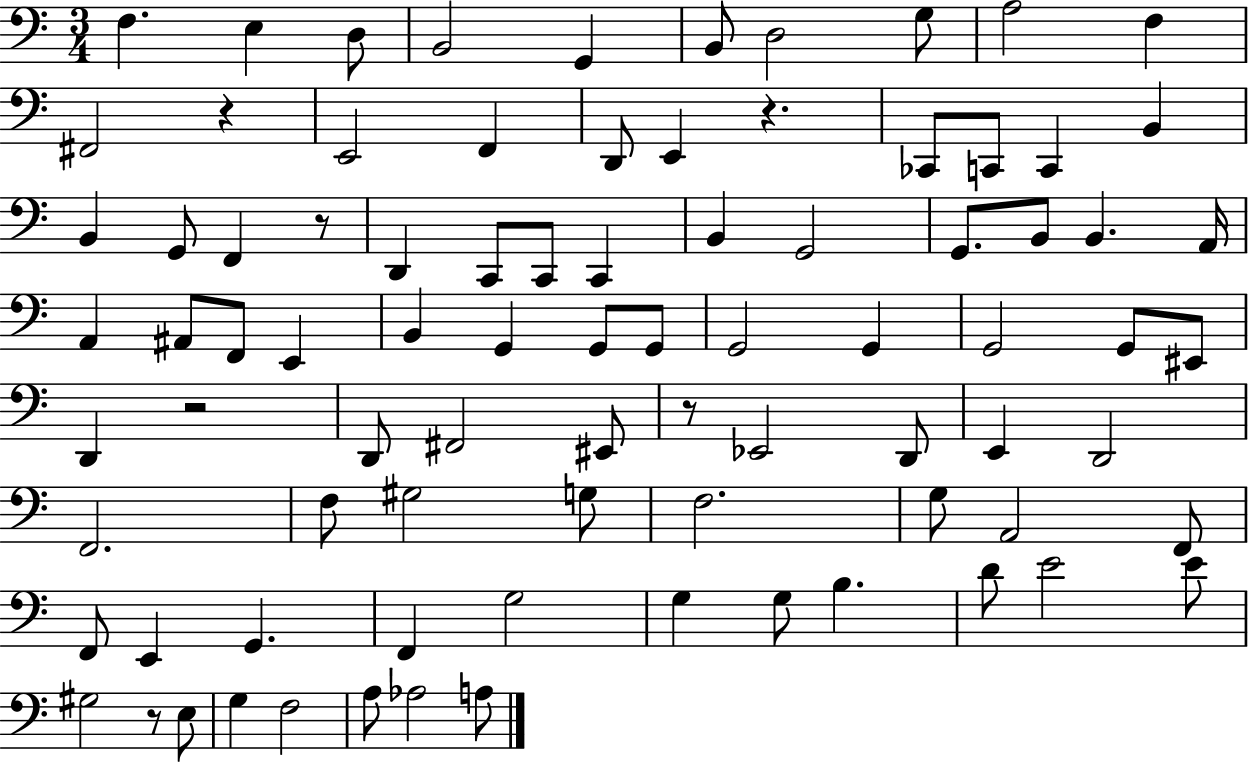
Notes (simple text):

F3/q. E3/q D3/e B2/h G2/q B2/e D3/h G3/e A3/h F3/q F#2/h R/q E2/h F2/q D2/e E2/q R/q. Cb2/e C2/e C2/q B2/q B2/q G2/e F2/q R/e D2/q C2/e C2/e C2/q B2/q G2/h G2/e. B2/e B2/q. A2/s A2/q A#2/e F2/e E2/q B2/q G2/q G2/e G2/e G2/h G2/q G2/h G2/e E#2/e D2/q R/h D2/e F#2/h E#2/e R/e Eb2/h D2/e E2/q D2/h F2/h. F3/e G#3/h G3/e F3/h. G3/e A2/h F2/e F2/e E2/q G2/q. F2/q G3/h G3/q G3/e B3/q. D4/e E4/h E4/e G#3/h R/e E3/e G3/q F3/h A3/e Ab3/h A3/e